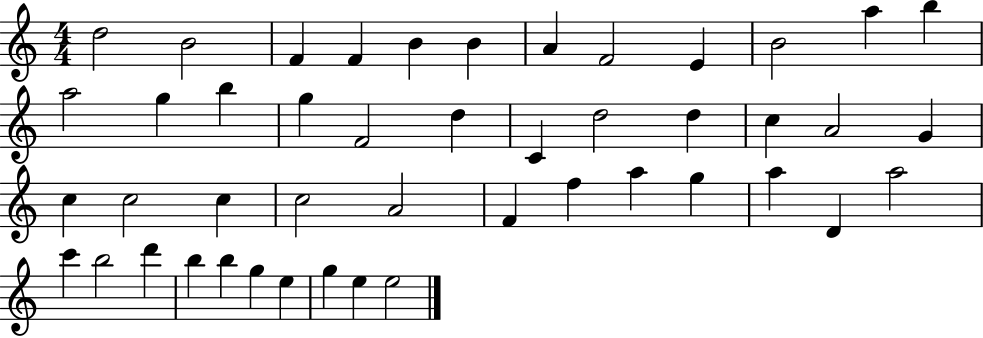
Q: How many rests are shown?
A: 0